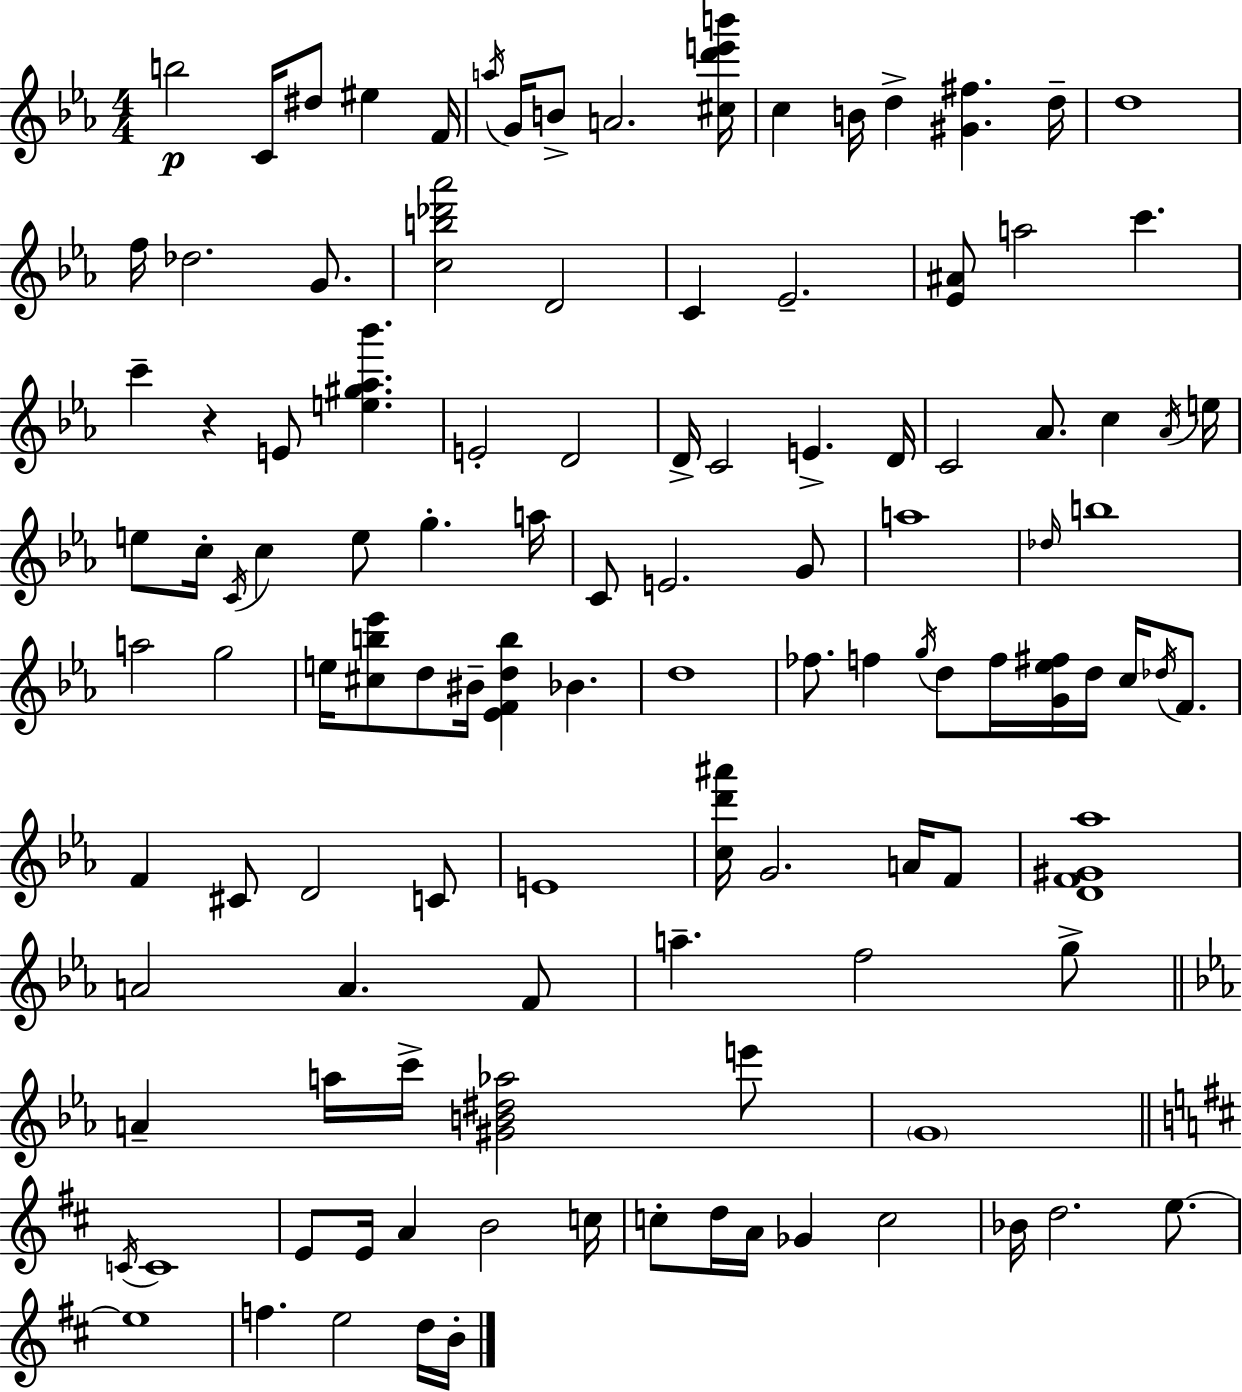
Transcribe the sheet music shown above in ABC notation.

X:1
T:
M:4/4
L:1/8
K:Cm
!p!=b4 C/2 ^d ^e2 F/2 | {/=a/2} G/2 !accent!=B =A6 [^cd'=e'=b']/2 | c2 =B/2 !accent!d2 [^G^f]3 !tenuto!d/2 | d8 |
f/2 _d6 G3/2 | [c=b_d'a']4 =D4 | C2 !tenuto!E6 | [E^A] =a4 c'3 |
!tenuto!c'2 z2 =E [=e^gab']3 | .=E4 D4 | !accent!D/2 C4 !accent!=E3 D/2 | C4 A3/2 c2 {/A/2} =e/2 |
=e .c/2 {/C/2} c2 =e .g3 =a/2 | C =E6 G | =a8 | {_d/2} =b8 |
=a4 g4 | =e/2 [^c=b_e'] d !tenuto!^B/2 [_EFd=b]2 _B3 | d8 | _f3/2 =f2 {/g/2} d =f/2 [Ge^f]/2 d/2 c/2 {/_d/2} =F3/2 |
F2 ^C D4 =C | =E8 | [cd'^a']/2 G6 =A/2 F | [DF^Ga]8 |
=A4 =A3 F | !tenuto!=a3 f4 !accent!g ||
K:Eb
!tenuto!=A2 =a/2 !accent!c'/2 [^G=B^d_a]4 =e' | G8 ||
K:D
{/=C/2} =C8 | E E/2 A2 B4 =c/2 | .=c d/2 A/2 _G2 =c4 | _B/2 d6 e3/2- |
e8 | =f3 e4 d/2 .B/2 |]